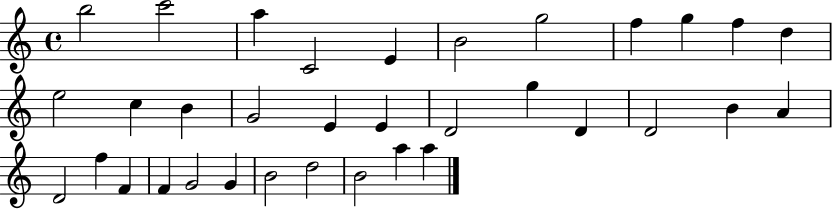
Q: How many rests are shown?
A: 0